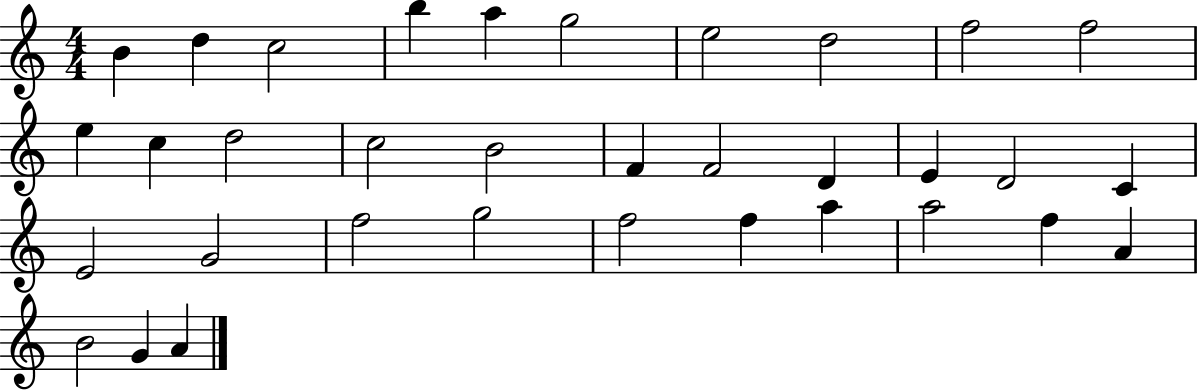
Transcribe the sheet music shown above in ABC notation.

X:1
T:
M:4/4
L:1/8
K:C
B2 d2 c4 | b2 a2 g4 | e4 d4 | f4 f4 |
e2 c2 d4 | c4 B4 | F2 F4 D2 | E2 D4 C2 |
E4 G4 | f4 g4 | f4 f2 a2 | a4 f2 A2 |
B4 G2 A2 |]